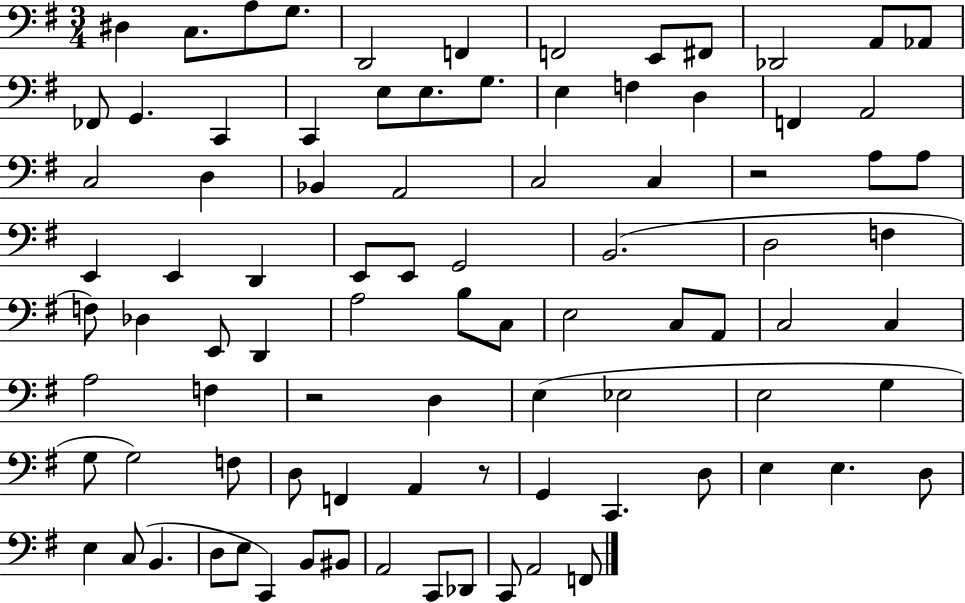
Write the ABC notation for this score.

X:1
T:
M:3/4
L:1/8
K:G clef=bass
^D,2 C,3/2 A, G,3/2 | D,,4 =F,,2 | =F,,4 E,, ^F,, | _D,,4 A,, _A,, |
_F,, G,,3 C,,2 | C,,2 E, E,3/2 G,3/2 | E,2 =F,2 D,2 | =F,,2 A,,4 |
C,4 D,2 | _B,,2 A,,4 | C,4 C,2 | z4 A, A, |
E,,2 E,,2 D,,2 | E,, E,, G,,4 | (B,,6 | D,4 =F,2 |
=F,) _D,2 E,, =D,,2 | A,4 B, C, | E,4 C, A,, | C,4 C,2 |
A,4 =F,2 | z4 D,2 | (E,2 _E,4 | E,4 G,2 |
G, G,4) =F, | D, =F,,2 A,,2 z | G,,2 C,,3 D, | E,2 E,3 D, |
E,2 (C, B,,3 | D, E, C,,2) B,, ^B,, | A,,4 C,, _D,, | C,, A,,4 =F,, |]